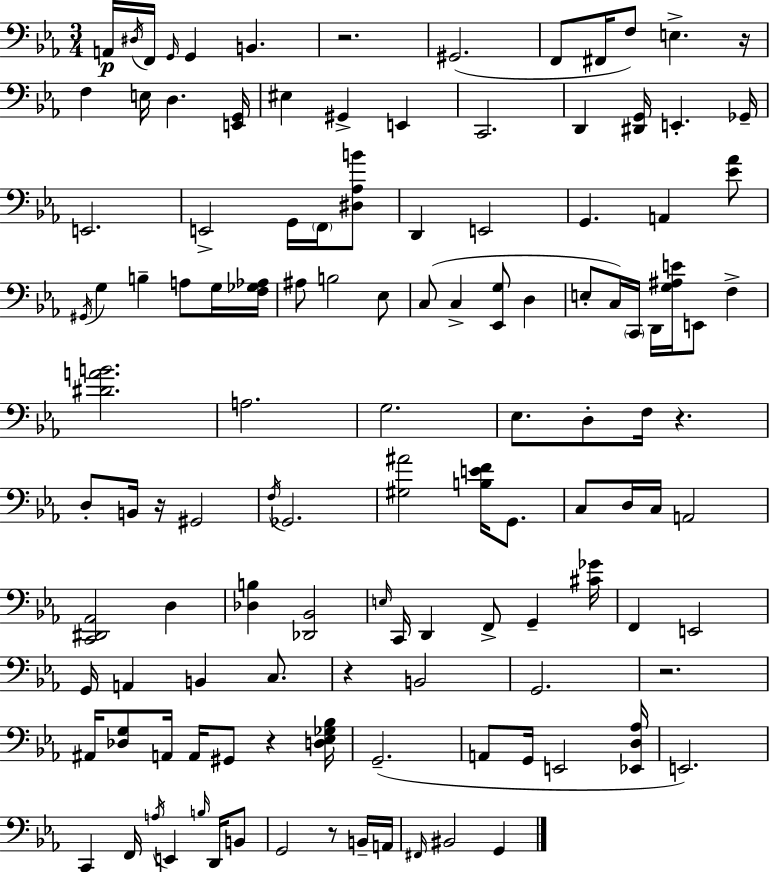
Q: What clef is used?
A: bass